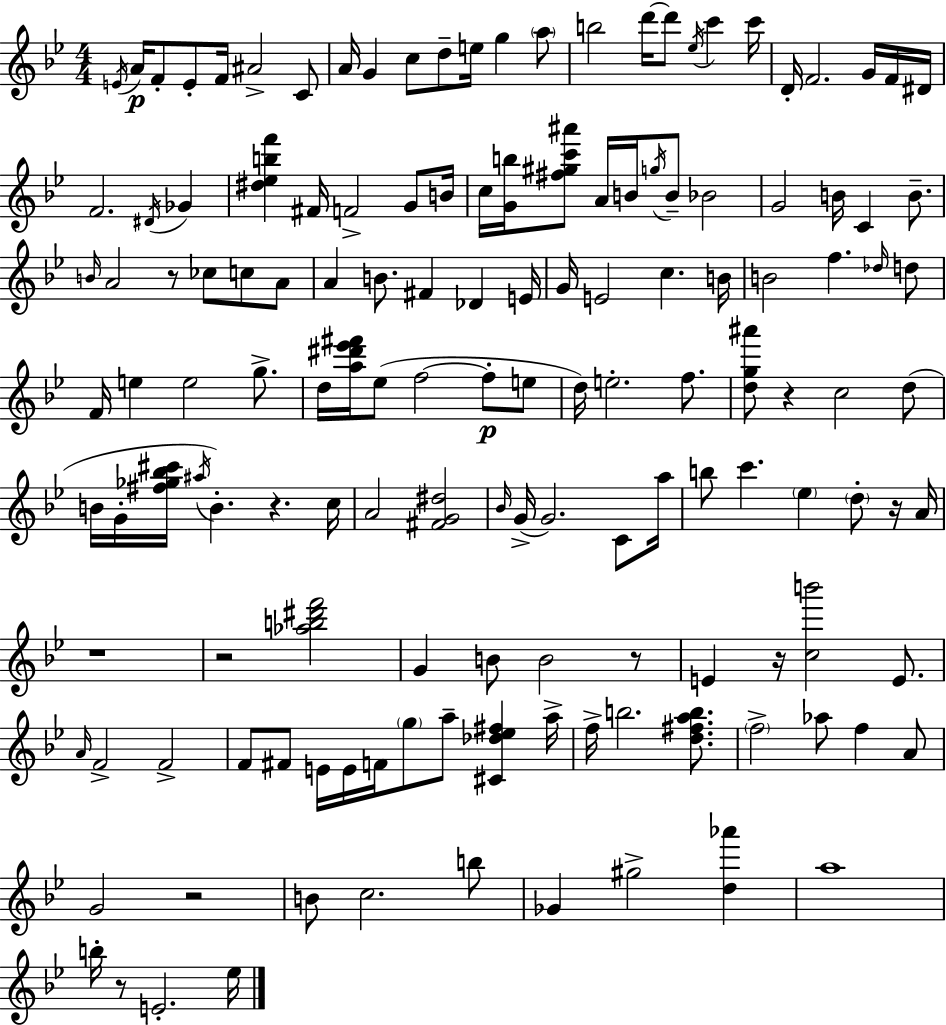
X:1
T:
M:4/4
L:1/8
K:Gm
{/=E/2} !p!A/2 .F .=E F/2 !accent!^A4 C | A/2 G2 c !tenuto!d =e/2 g2 a | =b4 d'/2- d' {/e/2} c'2 c'/2 | .D/2 F6 G/2 F/2 ^D/2 |
F6 {/^D/2} _G2 | [^de=bf']2 ^F/2 !accent!=F4 G =B/2 | c/2 [G=b]/2 [^f^gc'^a'] =A/2 =B/2 {/=g/2} !tenuto!=B _B4 | G4 =B/2 C2 !tenuto!=B3/2 |
{=B/2} A4 z _c =c A | A2 =B3/2 ^F2 _D2 =E/2 | G/2 =E4 c3 =B/2 | =B4 f3 {_d/2} =d |
F/2 =e2 =e4 !accent!g3/2 | d/2 [a^d'e'^f']/2 (e =f4- !p!.=f =e | d/2) .=e6 f3/2 | [dg^a'] z2 c4 (d |
=B/2 .G/2 [^f_g_b^c']/2 {/^a/2} .=B3) z3 =c/2 | A4 [^FG^d]4 | {B/2} (!accent!G/2 G6) C a/2 | =b c'3 e2 .d z/2 A/2 |
z8 | z4 [_a=b^d'f']4 | G2 =B =B4 z | =E2 z/2 [c=b']4 =E3/2 |
{A/2} !accent!F4 !accent!F4 | F ^F =E/2 =E/2 =F/2 g !tenuto!a [^C_d_e^f]2 !accent!a/2 | !accent!f/2 =b6 [d^fa=b]3/2 | !accent!f4 _a f2 =A |
G4 z4 | =B c6 =b | _G2 !accent!^g4 [d_a']2 | a8 |
.=b/2 z .=E6 _e/2 |]